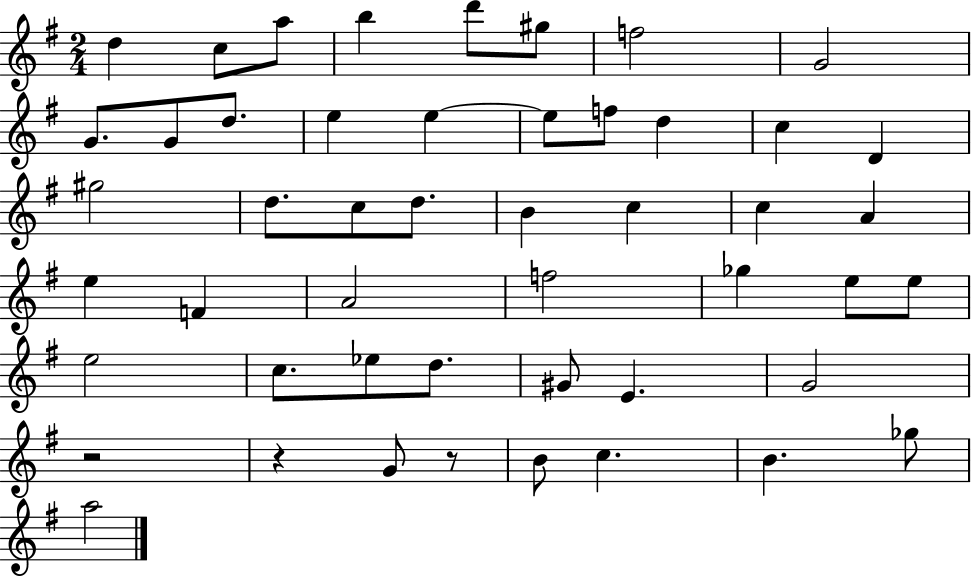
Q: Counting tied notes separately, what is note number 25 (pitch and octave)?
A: C5